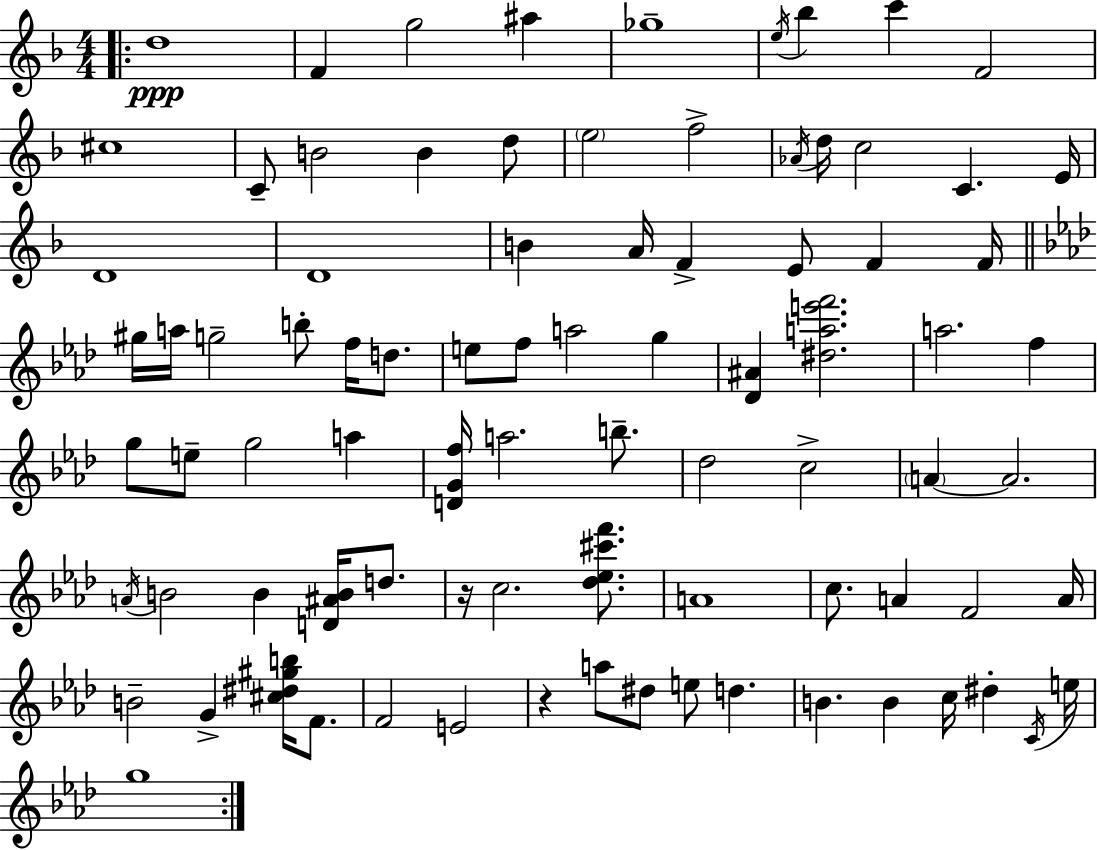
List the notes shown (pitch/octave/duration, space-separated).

D5/w F4/q G5/h A#5/q Gb5/w {E5/s} Bb5/q C6/q F4/h C#5/w C4/e B4/h B4/q D5/e E5/h F5/h {Ab4/s} D5/s C5/h C4/q. E4/s D4/w D4/w B4/q A4/s F4/q E4/e F4/q F4/s G#5/s A5/s G5/h B5/e F5/s D5/e. E5/e F5/e A5/h G5/q [Db4,A#4]/q [D#5,A5,E6,F6]/h. A5/h. F5/q G5/e E5/e G5/h A5/q [D4,G4,F5]/s A5/h. B5/e. Db5/h C5/h A4/q A4/h. {A4/s} B4/h B4/q [D4,A#4,B4]/s D5/e. R/s C5/h. [Db5,Eb5,C#6,F6]/e. A4/w C5/e. A4/q F4/h A4/s B4/h G4/q [C#5,D#5,G#5,B5]/s F4/e. F4/h E4/h R/q A5/e D#5/e E5/e D5/q. B4/q. B4/q C5/s D#5/q {C4/s} E5/s G5/w